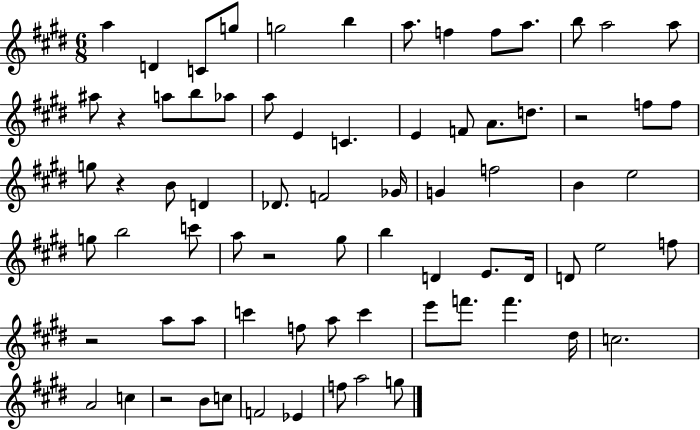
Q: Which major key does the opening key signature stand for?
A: E major